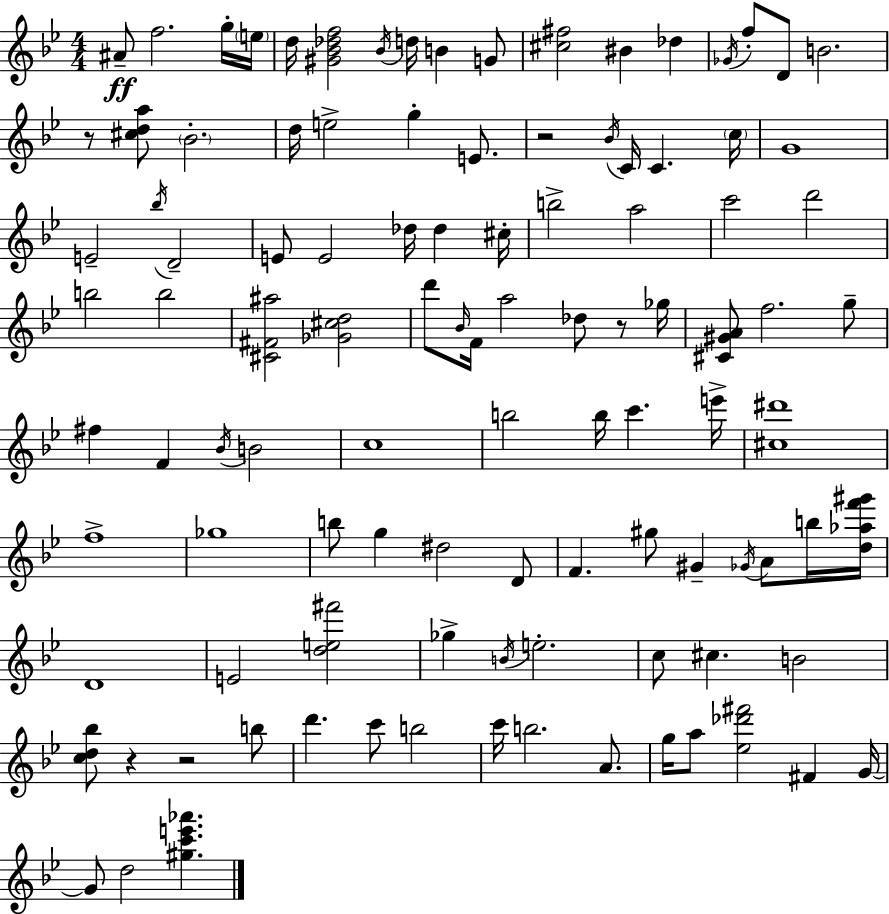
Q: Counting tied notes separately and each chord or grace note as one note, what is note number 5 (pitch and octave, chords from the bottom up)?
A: D5